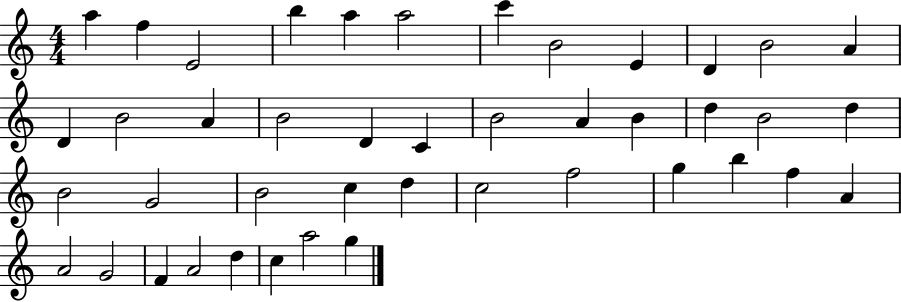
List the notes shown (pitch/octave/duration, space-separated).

A5/q F5/q E4/h B5/q A5/q A5/h C6/q B4/h E4/q D4/q B4/h A4/q D4/q B4/h A4/q B4/h D4/q C4/q B4/h A4/q B4/q D5/q B4/h D5/q B4/h G4/h B4/h C5/q D5/q C5/h F5/h G5/q B5/q F5/q A4/q A4/h G4/h F4/q A4/h D5/q C5/q A5/h G5/q